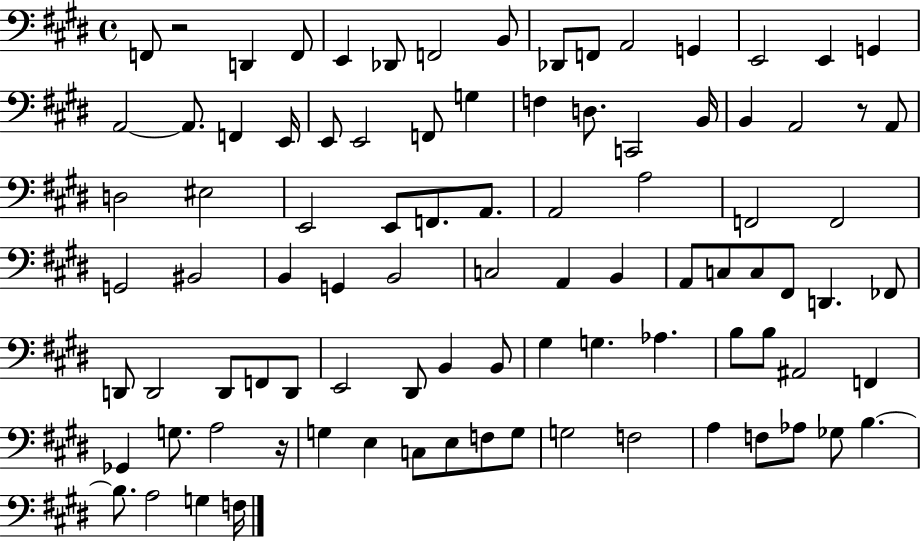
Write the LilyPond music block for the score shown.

{
  \clef bass
  \time 4/4
  \defaultTimeSignature
  \key e \major
  f,8 r2 d,4 f,8 | e,4 des,8 f,2 b,8 | des,8 f,8 a,2 g,4 | e,2 e,4 g,4 | \break a,2~ a,8. f,4 e,16 | e,8 e,2 f,8 g4 | f4 d8. c,2 b,16 | b,4 a,2 r8 a,8 | \break d2 eis2 | e,2 e,8 f,8. a,8. | a,2 a2 | f,2 f,2 | \break g,2 bis,2 | b,4 g,4 b,2 | c2 a,4 b,4 | a,8 c8 c8 fis,8 d,4. fes,8 | \break d,8 d,2 d,8 f,8 d,8 | e,2 dis,8 b,4 b,8 | gis4 g4. aes4. | b8 b8 ais,2 f,4 | \break ges,4 g8. a2 r16 | g4 e4 c8 e8 f8 g8 | g2 f2 | a4 f8 aes8 ges8 b4.~ | \break b8. a2 g4 f16 | \bar "|."
}